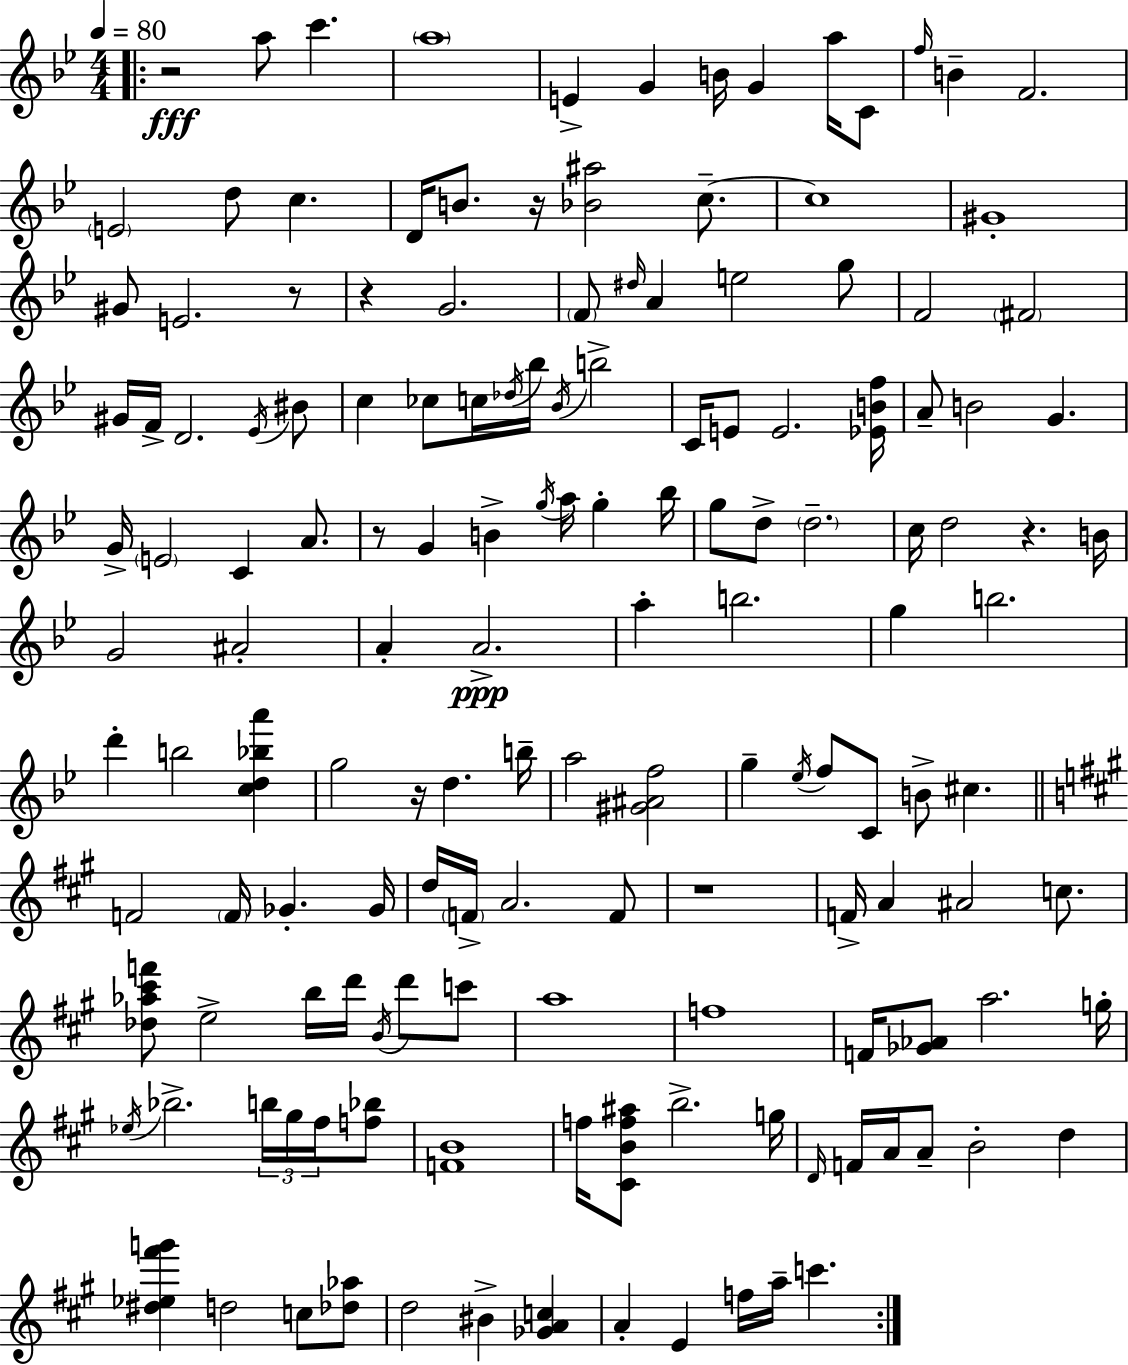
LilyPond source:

{
  \clef treble
  \numericTimeSignature
  \time 4/4
  \key g \minor
  \tempo 4 = 80
  \repeat volta 2 { \bar ".|:" r2\fff a''8 c'''4. | \parenthesize a''1 | e'4-> g'4 b'16 g'4 a''16 c'8 | \grace { f''16 } b'4-- f'2. | \break \parenthesize e'2 d''8 c''4. | d'16 b'8. r16 <bes' ais''>2 c''8.--~ | c''1 | gis'1-. | \break gis'8 e'2. r8 | r4 g'2. | \parenthesize f'8 \grace { dis''16 } a'4 e''2 g''8 | f'2 \parenthesize fis'2 | \break gis'16 f'16-> d'2. \acciaccatura { ees'16 } bis'8 | c''4 ces''8 c''16 \acciaccatura { des''16 } bes''16 \acciaccatura { bes'16 } b''2-> | c'16 e'8 e'2. <ees' b' f''>16 | a'8-- b'2 g'4. | \break g'16-> \parenthesize e'2 c'4 a'8. | r8 g'4 b'4-> \acciaccatura { g''16 } a''16 g''4-. bes''16 | g''8 d''8-> \parenthesize d''2.-- | c''16 d''2 r4. b'16 | \break g'2 ais'2-. | a'4-. a'2.->\ppp | a''4-. b''2. | g''4 b''2. | \break d'''4-. b''2 <c'' d'' bes'' a'''>4 | g''2 r16 d''4. b''16-- | a''2 <gis' ais' f''>2 | g''4-- \acciaccatura { ees''16 } f''8 c'8 b'8-> cis''4. | \break \bar "||" \break \key a \major f'2 \parenthesize f'16 ges'4.-. ges'16 | d''16 \parenthesize f'16-> a'2. f'8 | r1 | f'16-> a'4 ais'2 c''8. | \break <des'' aes'' cis''' f'''>8 e''2-> b''16 d'''16 \acciaccatura { b'16 } d'''8 c'''8 | a''1 | f''1 | f'16 <ges' aes'>8 a''2. g''16-. | \break \acciaccatura { ees''16 } bes''2.-> \tuplet 3/2 { b''16 gis''16 fis''16 } <f'' bes''>8 | <f' b'>1 | f''16 <cis' b' f'' ais''>8 b''2.-> g''16 | \grace { d'16 } f'16 a'16 a'8-- b'2-. d''4 | \break <dis'' ees'' fis''' g'''>4 d''2 c''8 <des'' aes''>8 | d''2 bis'4-> <ges' a' c''>4 | a'4-. e'4 f''16 a''16-- c'''4. | }
}